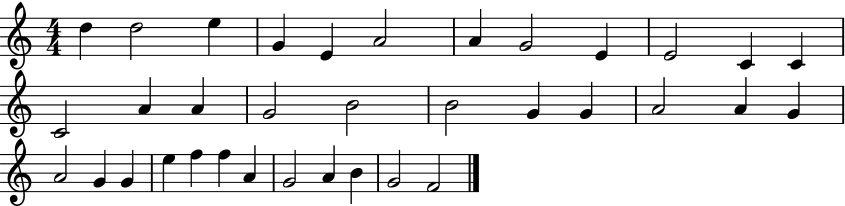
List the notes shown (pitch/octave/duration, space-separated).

D5/q D5/h E5/q G4/q E4/q A4/h A4/q G4/h E4/q E4/h C4/q C4/q C4/h A4/q A4/q G4/h B4/h B4/h G4/q G4/q A4/h A4/q G4/q A4/h G4/q G4/q E5/q F5/q F5/q A4/q G4/h A4/q B4/q G4/h F4/h